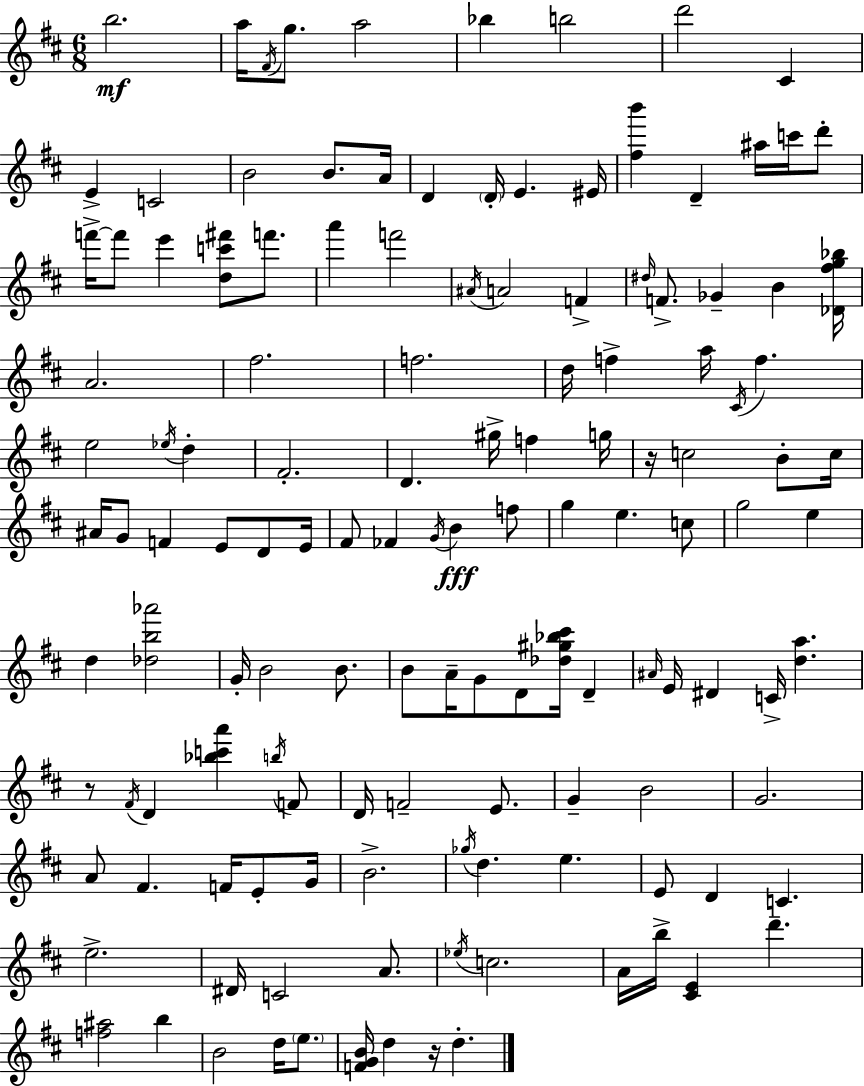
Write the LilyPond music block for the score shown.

{
  \clef treble
  \numericTimeSignature
  \time 6/8
  \key d \major
  b''2.\mf | a''16 \acciaccatura { fis'16 } g''8. a''2 | bes''4 b''2 | d'''2 cis'4 | \break e'4-> c'2 | b'2 b'8. a'16 | d'4 \parenthesize d'16-. e'4. eis'16 | <fis'' b'''>4 d'4-- ais''16 c'''16 d'''8-. | \break f'''16->~ f'''8 e'''4 <d'' c''' fis'''>8 f'''8. | a'''4 f'''2 | \acciaccatura { ais'16 } a'2 f'4-> | \grace { dis''16 } f'8.-> ges'4-- b'4 <des' fis'' g'' bes''>16 | \break a'2. | fis''2. | f''2. | d''16 f''4-> a''16 \acciaccatura { cis'16 } f''4. | \break e''2 \acciaccatura { ees''16 } d''4-. | fis'2.-. | d'4. gis''16-> f''4 g''16 | r16 c''2 b'8-. c''16 | \break ais'16 g'8 f'4 e'8 d'8 e'16 | fis'8 fes'4 \acciaccatura { g'16 }\fff b'4 f''8 | g''4 e''4. c''8 | g''2 e''4 | \break d''4 <des'' b'' aes'''>2 | g'16-. b'2 b'8. | b'8 a'16-- g'8 d'8 <des'' gis'' bes'' cis'''>16 d'4-- | \grace { ais'16 } e'16 dis'4 c'16-> <d'' a''>4. | \break r8 \acciaccatura { fis'16 } d'4 <bes'' c''' a'''>4 \acciaccatura { b''16 } f'8 | d'16 f'2-- e'8. | g'4-- b'2 | g'2. | \break a'8 fis'4. f'16 e'8-. g'16 | b'2.-> | \acciaccatura { ges''16 } d''4. e''4. | e'8 d'4 c'4. | \break e''2.-> | dis'16 c'2 a'8. | \acciaccatura { ees''16 } c''2. | a'16 b''16-> <cis' e'>4 d'''4.-- | \break <f'' ais''>2 b''4 | b'2 d''16 \parenthesize e''8. | <f' g' b'>16 d''4 r16 d''4.-. | \bar "|."
}